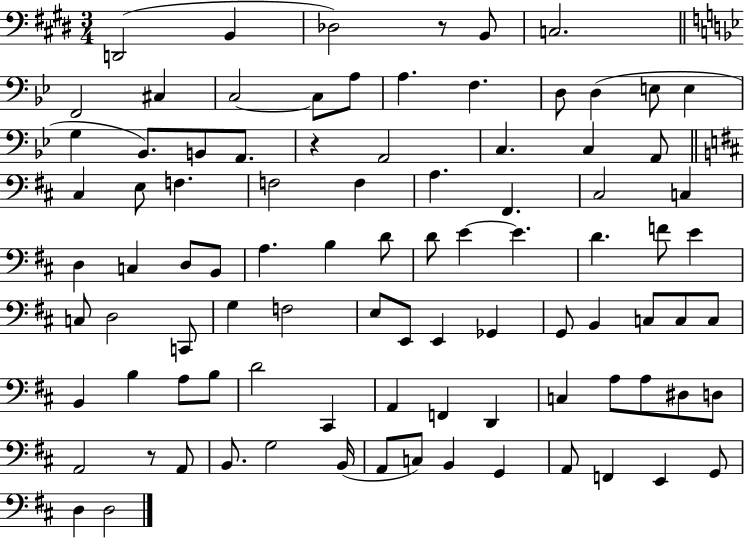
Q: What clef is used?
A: bass